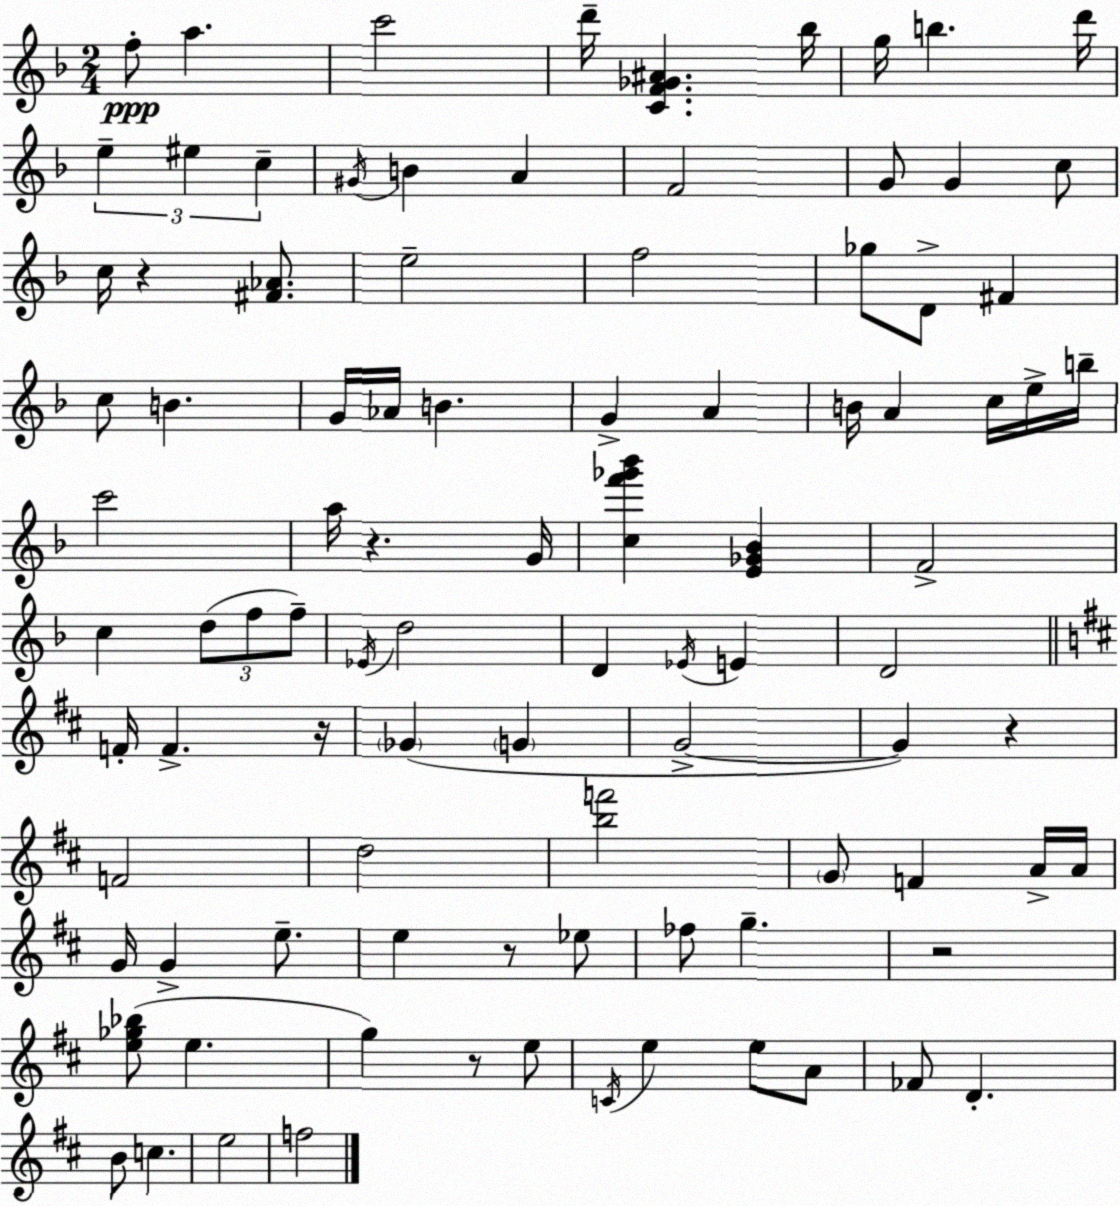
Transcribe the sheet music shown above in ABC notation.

X:1
T:
M:2/4
L:1/8
K:Dm
!ppp!.f a3 | c'4 | !tenuto!d'/2 [CF_G^A]3 b/2 | g/2 =b3 d'/2 |
(3!tenuto!e2 ^e2 !tenuto!c2 | {/^G/2} =B2 A2 | F4 | G G2 c |
c/2 z2 [^F_A]3/2 | !tenuto!e4 | f4 | _g !accent!D ^F2 |
c =B3 | G/2 _A/2 =B3 | !accent!G2 A2 | =B/2 A2 c/2 !accent!e/2 !tenuto!=b/2 |
c'4 | a/2 z3 G/2 | [cf'_g'b']2 [E_GB]2 | !accent!F4 |
c2 (3(d f !tenuto!f) | {/_E/2} d4 | D2 {/_E/2} =E2 | D4 ||
K:Bm
.=F/2 !accent!=F3 z/2 | (_G2 =G2 | !accent!G4- | G2) z2 |
=F4 | d4 | [b=f']4 | G =F2 !accent!A/2 A/2 |
G/2 !accent!G2 !tenuto!e3/2 | e2 z _e | _f !tenuto!g3 | z4 |
([e_g_b] e3 | g2) z e | {/=C/2} e2 e A | _F .D3 |
B =c3 | e4 | =f4 |]